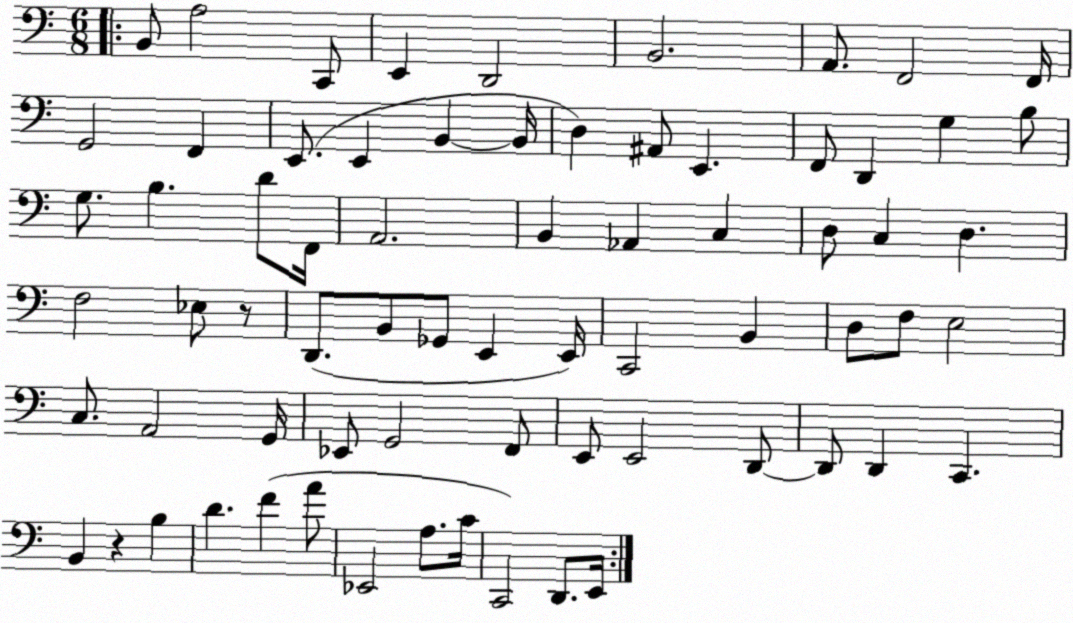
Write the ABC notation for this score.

X:1
T:
M:6/8
L:1/8
K:C clef=bass
|: B,, A,4 C,, | E,,2 D,,4 | B,,6 | A,,3/2 F,,4 F,,/2 |
G,,4 F,,2 | (E,,3/2 E,,2 B,,2- B,,/2 | D,2) ^A,, E,,3 | F,, D,,2 G,2 B, |
G,3/2 B,3 D F,,/2 | A,,6 | B,,2 _A,,2 C,2 | D, C,2 D,3 |
F,4 _E, z | (D,,3/2 B,, _G,, E,,2 E,,/2) | C,,4 B,,2 | D, F, E,4 |
C,3/2 A,,4 G,,/2 | _E,, G,,4 F,, | E,, E,,4 D,,- | D,, D,,2 C,,3 |
B,,2 z2 B,2 | D3 (F2 A | _E,,4 A,3/2 C/2 | C,,4) D,,3/2 E,,/2 :|